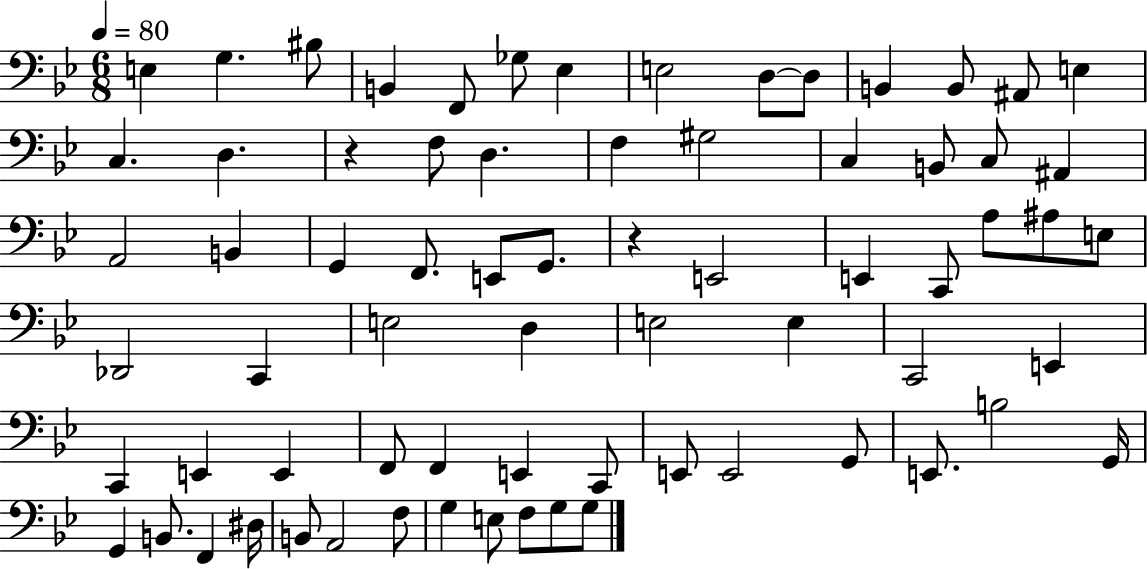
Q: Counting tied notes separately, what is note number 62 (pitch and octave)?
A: B2